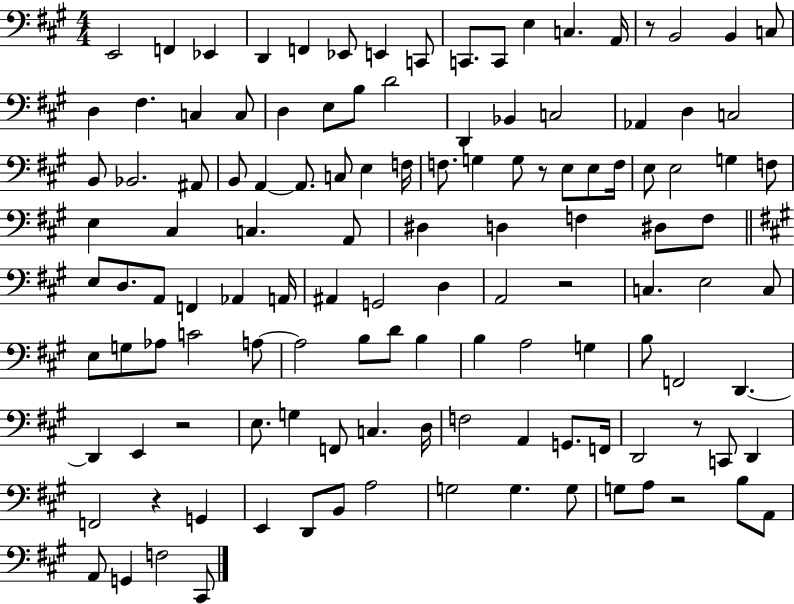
E2/h F2/q Eb2/q D2/q F2/q Eb2/e E2/q C2/e C2/e. C2/e E3/q C3/q. A2/s R/e B2/h B2/q C3/e D3/q F#3/q. C3/q C3/e D3/q E3/e B3/e D4/h D2/q Bb2/q C3/h Ab2/q D3/q C3/h B2/e Bb2/h. A#2/e B2/e A2/q A2/e. C3/e E3/q F3/s F3/e. G3/q G3/e R/e E3/e E3/e F3/s E3/e E3/h G3/q F3/e E3/q C#3/q C3/q. A2/e D#3/q D3/q F3/q D#3/e F3/e E3/e D3/e. A2/e F2/q Ab2/q A2/s A#2/q G2/h D3/q A2/h R/h C3/q. E3/h C3/e E3/e G3/e Ab3/e C4/h A3/e A3/h B3/e D4/e B3/q B3/q A3/h G3/q B3/e F2/h D2/q. D2/q E2/q R/h E3/e. G3/q F2/e C3/q. D3/s F3/h A2/q G2/e. F2/s D2/h R/e C2/e D2/q F2/h R/q G2/q E2/q D2/e B2/e A3/h G3/h G3/q. G3/e G3/e A3/e R/h B3/e A2/e A2/e G2/q F3/h C#2/e